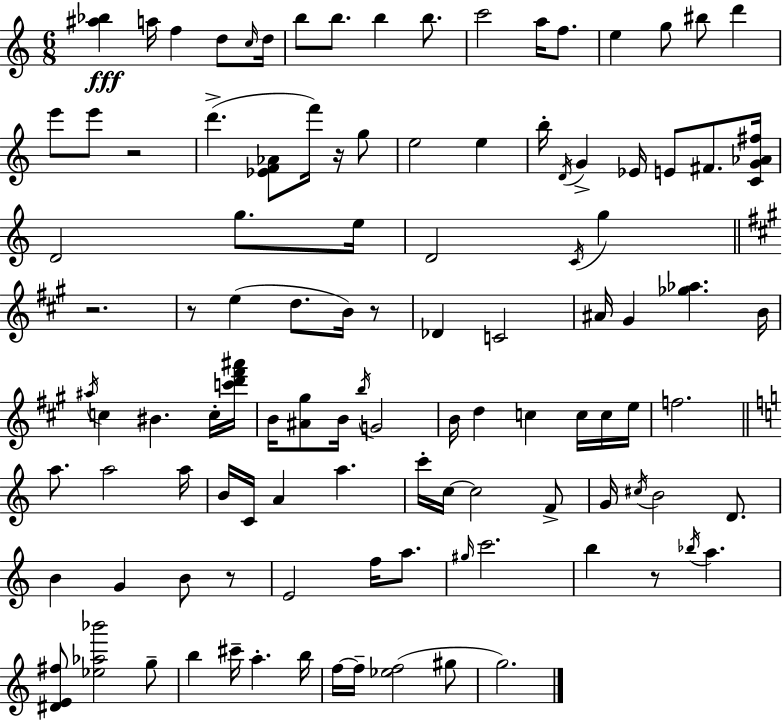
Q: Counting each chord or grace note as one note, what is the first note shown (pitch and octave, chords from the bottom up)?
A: [A#5,Bb5]